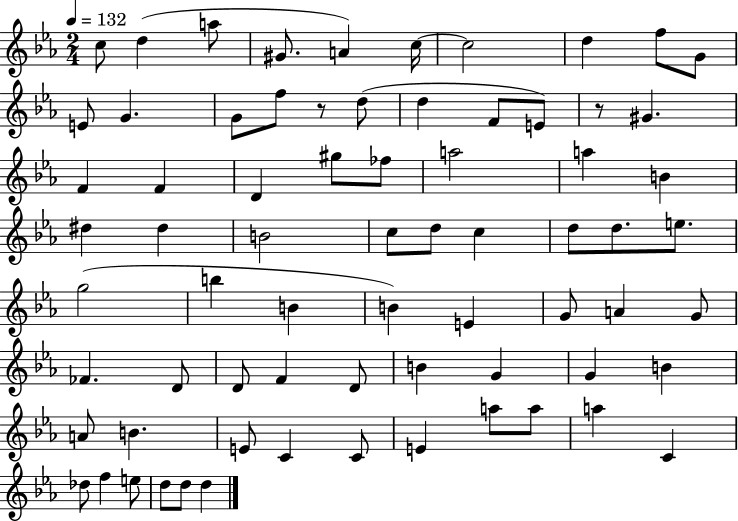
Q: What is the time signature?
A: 2/4